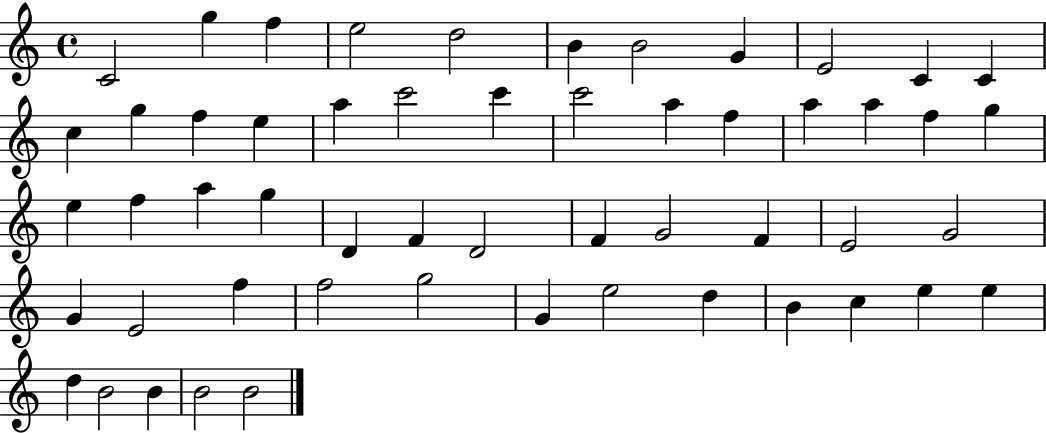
C4/h G5/q F5/q E5/h D5/h B4/q B4/h G4/q E4/h C4/q C4/q C5/q G5/q F5/q E5/q A5/q C6/h C6/q C6/h A5/q F5/q A5/q A5/q F5/q G5/q E5/q F5/q A5/q G5/q D4/q F4/q D4/h F4/q G4/h F4/q E4/h G4/h G4/q E4/h F5/q F5/h G5/h G4/q E5/h D5/q B4/q C5/q E5/q E5/q D5/q B4/h B4/q B4/h B4/h